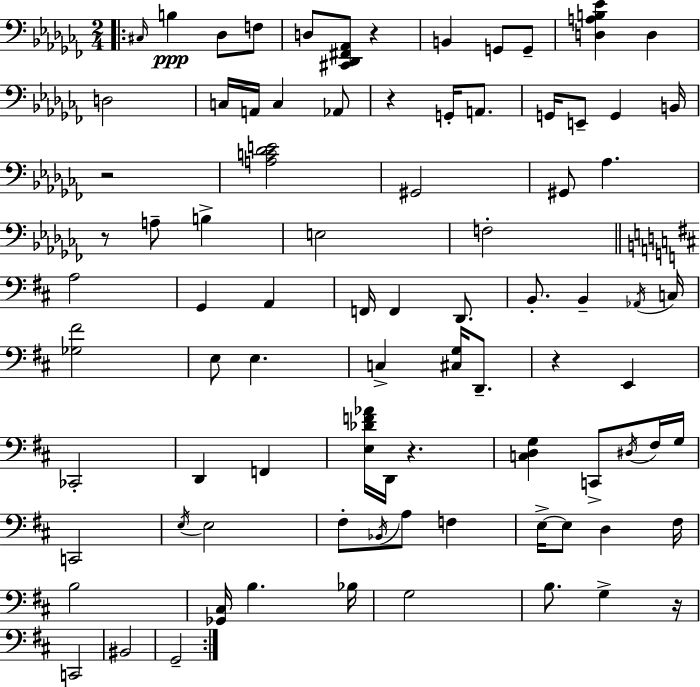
X:1
T:
M:2/4
L:1/8
K:Abm clef=bass
|: {^C,/2} !ppp!=B,2 D, =F, | =D, [^C,,_D,,^F,,A,,] z2 | =B,,2 =G,, !tenuto!=G,, | [=D,=A,=B,E]2 =D,2 |
=D,4 | =C,/2 =A,,/2 =C,2 _A,, | z2 .=G,,/2 =A,,3/2 | =G,,/2 !tenuto!=E,, =G,,2 =B,,/2 |
z4 | [=A,=CD=E]4 | ^G,,4 | ^G,, A,3 |
z !tenuto!=A, !accent!=B,2 | =E,4 | .=F,4 ||
K:D clef=bass
A,4 | G,,2 A,,2 | =F,,/2 =F,,2 D,,3/2 | .B,,3/2 !tenuto!B,,2 {/_A,,/2} =C,/2 |
[_G,F]4 | E, E,3 | !accent!=C,2 [^C,G,]/2 !tenuto!D,,3/2 | z2 E,,2 |
._C,,4 | D,,2 =F,,2 | [E,_D=F_A]/2 =D,,/2 z3 | [=C,D,G,]2 !accent!=C,, {/^D,/2} F,/2 G,/2 |
=C,,4 | {/E,/2} E,4 | .F, {/_B,,/2} A, =F,2 | !accent!E,/2- E, D,2 F,/2 |
B,4 | [_G,,C,]/2 B,3 _B,/2 | G,4 | B,3/2 !accent!G,2 z/2 |
=C,,4 | ^B,,4 | !tenuto!G,,4 :|